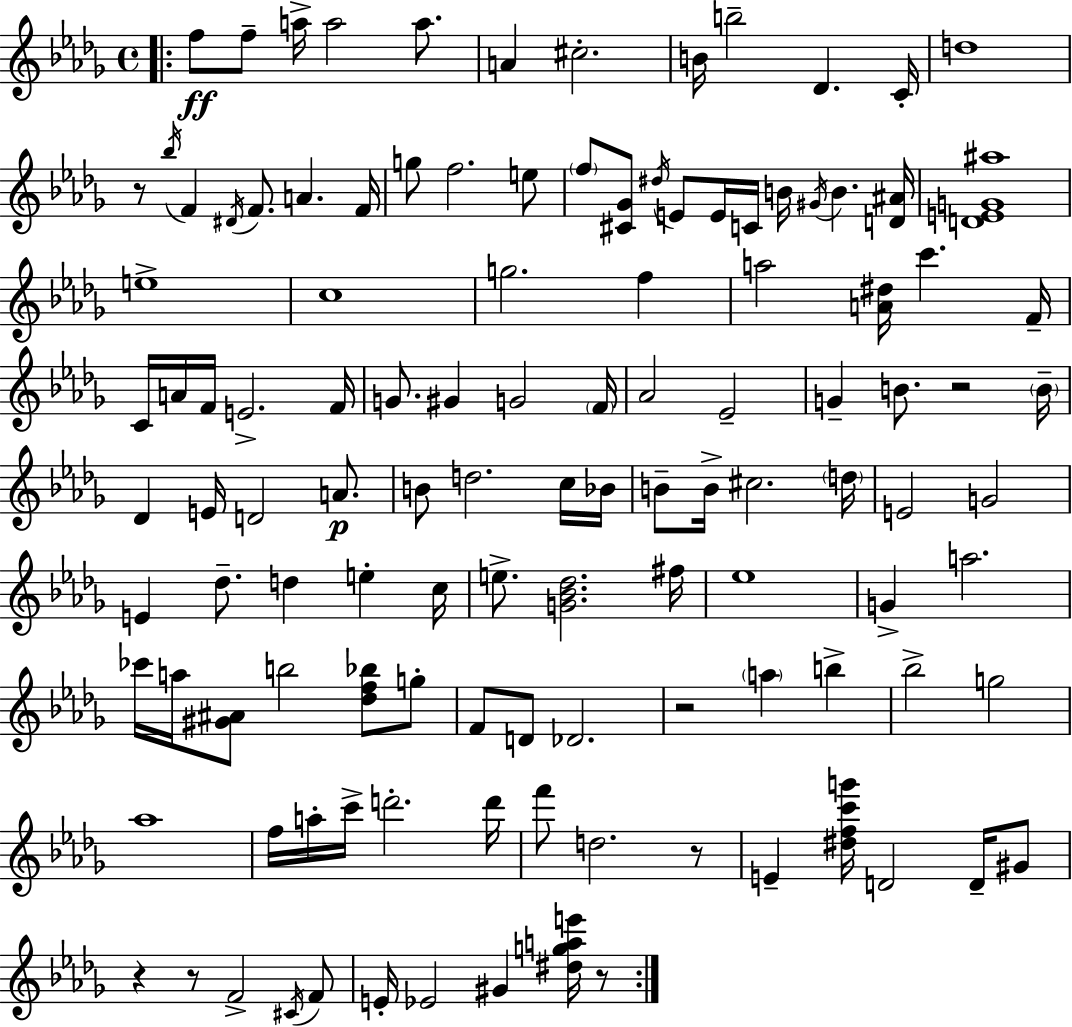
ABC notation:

X:1
T:
M:C
L:1/8
K:Bbm
|: !ff!f !tenuto!f !accent!=a/2 =a4 =a3/2 | =A2 .^c6 | =B/2 !tenuto!=b4 D3 .C/2 | =d8 |
z {/b/2} F2 {/^D/2} F3/2 =A3 F/2 | =g f6 =e | f [^CG] {/^d/2} =E =E/2 =C/2 =B/2 {/^G/2} =B3 [=D^A]/2 | [=D=E=G^a]8 |
!accent!=e8 | c8 | =g6 f2 | =a4 [=A^d]/2 c'3 !tenuto!F/2 |
C/2 =A/2 F/2 !accent!=E6 F/2 | =G3/2 ^G2 =G4 F/2 | A4 !tenuto!E4 | !tenuto!=G2 =B3/2 z4 !tenuto!=B/2 |
D2 =E/2 =D4 !p!=A3/2 | =B =d6 c/2 _B/2 | !tenuto!=B !accent!=B/2 ^c6 =d/2 | =E4 =G4 |
=E2 !tenuto!d3/2 =d2 .=e2 c/2 | !accent!=e3/2 [=GBd]6 ^f/2 | e8 | !accent!=G2 =a6 |
_c'/2 =a/2 [^G^A] =b4 [df_b] .=g | F =D _D6 | z4 =a2 !accent!=b2 | !accent!b4 =g4 |
a8 | f/2 .=a/2 !accent!c'/2 .=d'6 =d'/2 | f' =d6 z | !tenuto!=E2 [^dfc'=g']/2 =D4 !tenuto!=D/2 ^G |
z2 z !accent!F4 {/^C/2} F | .=E/2 _E4 ^G2 [^d=g=a=e']/2 z :|